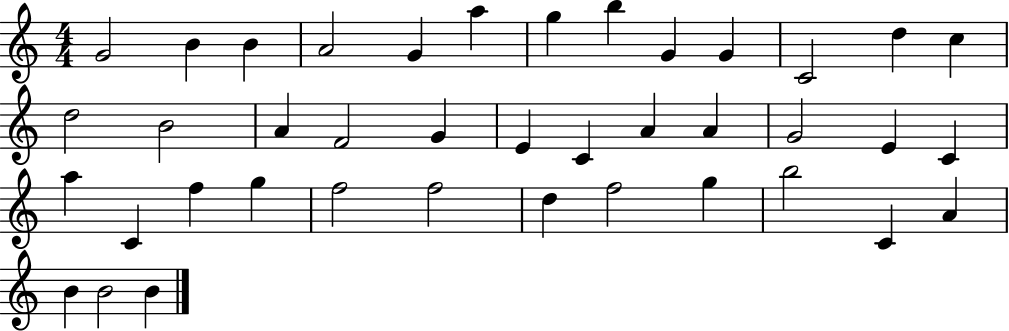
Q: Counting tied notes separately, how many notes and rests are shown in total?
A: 40